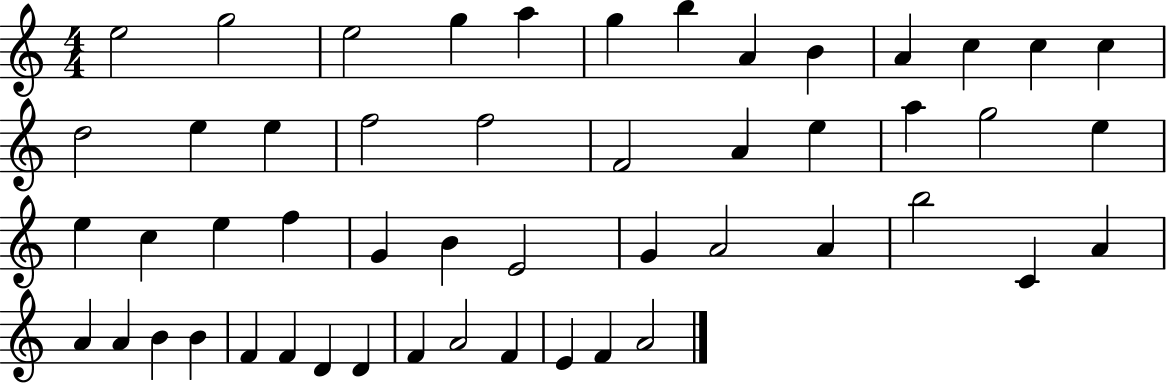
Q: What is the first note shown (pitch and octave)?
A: E5